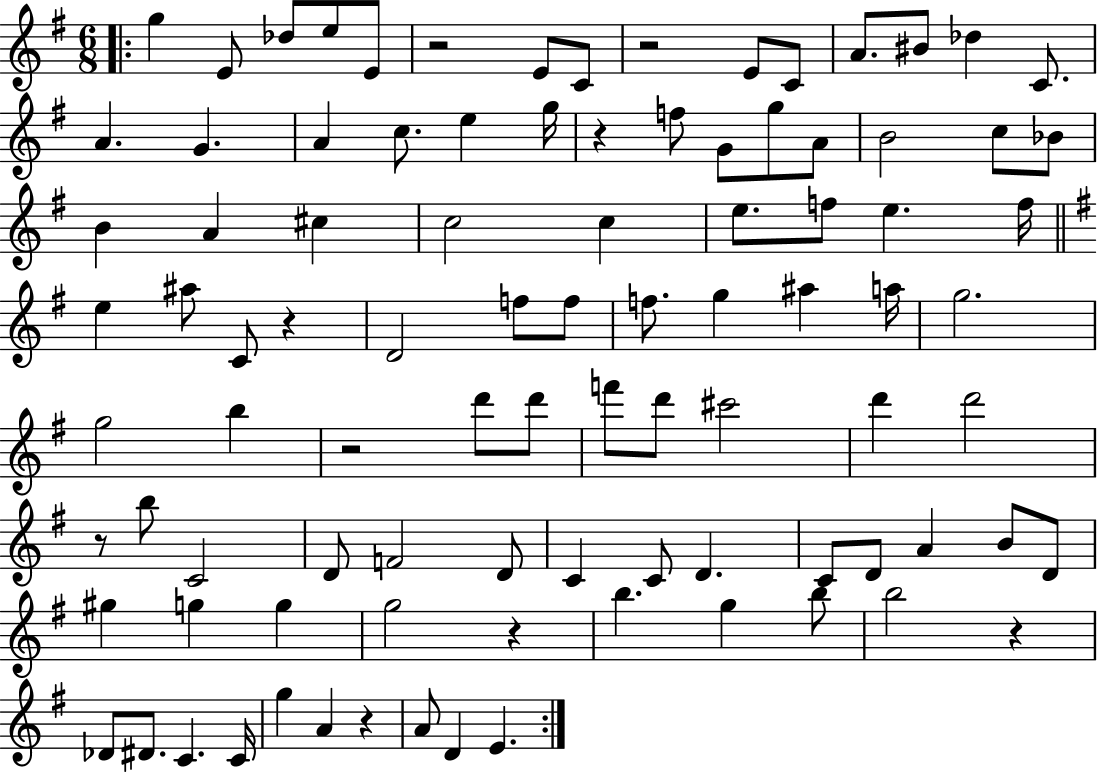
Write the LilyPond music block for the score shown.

{
  \clef treble
  \numericTimeSignature
  \time 6/8
  \key g \major
  \repeat volta 2 { \bar ".|:" g''4 e'8 des''8 e''8 e'8 | r2 e'8 c'8 | r2 e'8 c'8 | a'8. bis'8 des''4 c'8. | \break a'4. g'4. | a'4 c''8. e''4 g''16 | r4 f''8 g'8 g''8 a'8 | b'2 c''8 bes'8 | \break b'4 a'4 cis''4 | c''2 c''4 | e''8. f''8 e''4. f''16 | \bar "||" \break \key g \major e''4 ais''8 c'8 r4 | d'2 f''8 f''8 | f''8. g''4 ais''4 a''16 | g''2. | \break g''2 b''4 | r2 d'''8 d'''8 | f'''8 d'''8 cis'''2 | d'''4 d'''2 | \break r8 b''8 c'2 | d'8 f'2 d'8 | c'4 c'8 d'4. | c'8 d'8 a'4 b'8 d'8 | \break gis''4 g''4 g''4 | g''2 r4 | b''4. g''4 b''8 | b''2 r4 | \break des'8 dis'8. c'4. c'16 | g''4 a'4 r4 | a'8 d'4 e'4. | }
}